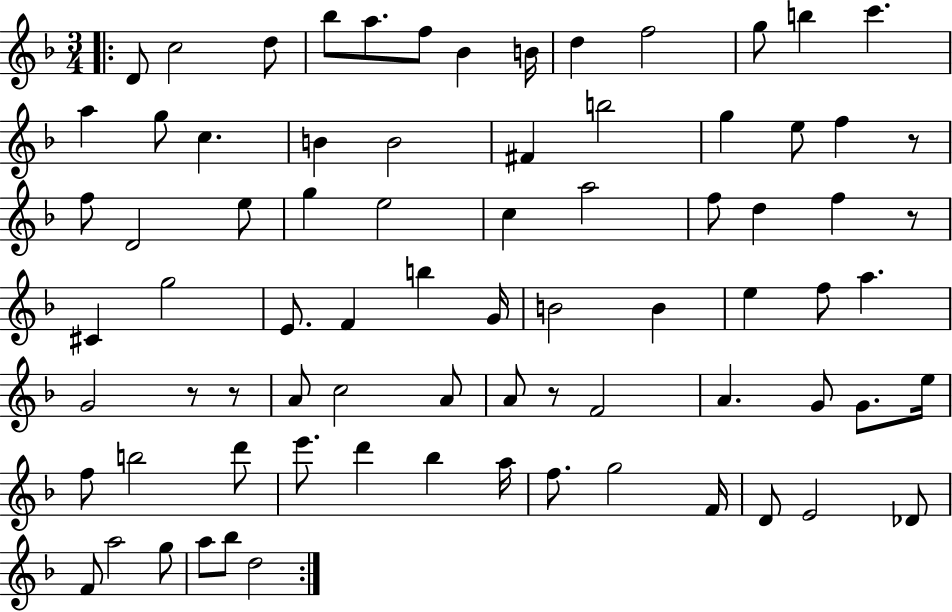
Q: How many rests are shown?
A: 5